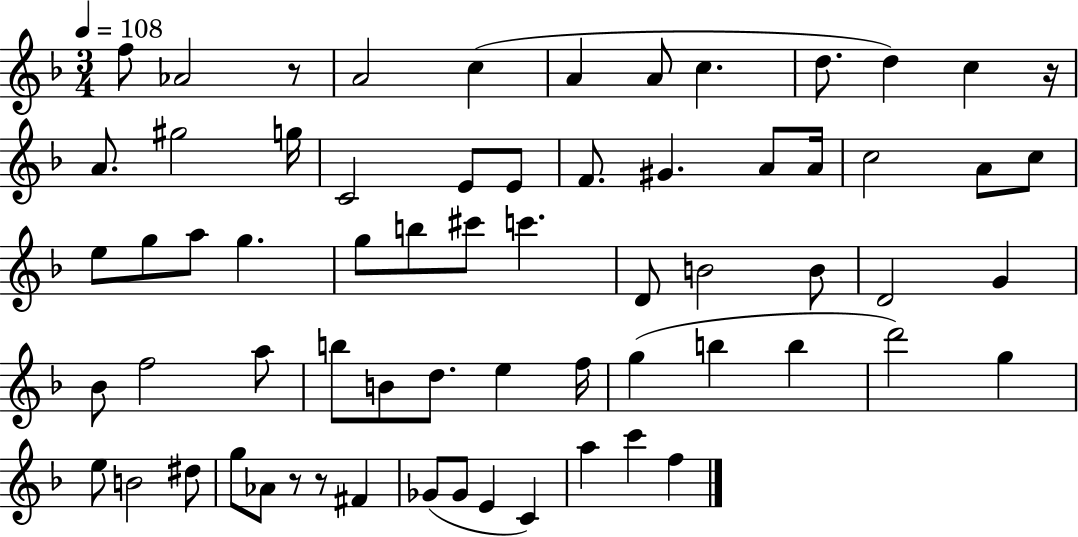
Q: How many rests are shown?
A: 4